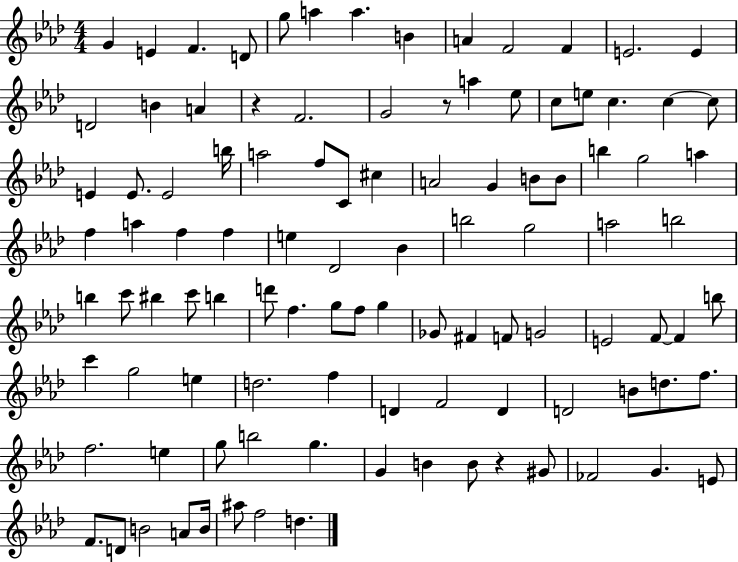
X:1
T:
M:4/4
L:1/8
K:Ab
G2 =E2 F3 =D | g =a2 =a3 =B2 | =A2 F4 F2 | =E6 =E2 |
=D4 =B2 =A2 | z2 F6 | G4 z =a2 e | c =e c3 c2- c |
=E2 =E3/2 =E4 =b/2 | =a4 f C ^c2 | =A4 G2 =B =B | =b2 g4 =a2 |
f2 =a2 f2 f2 | =e2 D4 B2 | =b4 g4 | =a4 =b4 |
=b2 c' ^b2 c' =b2 | =d' f3 g f g2 | _G ^F2 =F =G4 | =E4 F- F2 =b |
c'2 g4 =e2 | =d6 f2 | =D2 F4 =D2 | =D4 =B =d3/2 f3/2 |
f6 =e2 | g =b4 g3 | G2 =B2 =B z2 ^G | _F4 G3 =E |
F3/2 =D =B4 =A =B/2 | ^a f4 =d3 |]